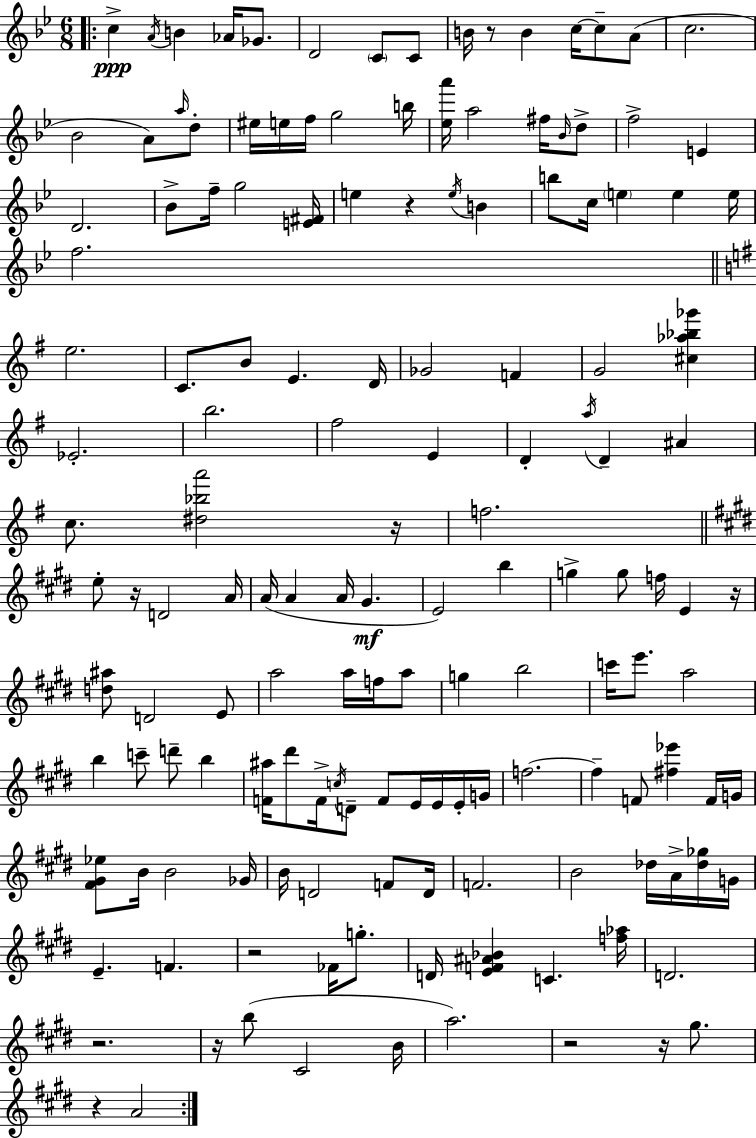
X:1
T:
M:6/8
L:1/8
K:Gm
|: !ppp!!accent!c2 {/A/2} =B2 _A/2 _G3/2 | D4 C C | =B/2 z =B2 c/2- !tenuto!c (A | c6 |
B4 A) {a/2} .d | ^e/2 =e/2 f/2 g4 =b/2 | [ea']/2 a4 ^f/2 {B/2} !accent!d | !accent!f4 =E2 |
D6 | !accent!B !tenuto!f/2 g4 [=E^F]/2 | =e2 z2 {/=e/2} =B2 | =b c/2 =e2 =e2 =e/2 |
f6 ||
K:G
e6 | C3/2 B E3 D/2 | _G4 =F2 | G4 [^c_a_b_g']2 |
._E6 | b6 | f4 E2 | .D2 {/a/2} !tenuto!D2 ^A2 |
c3/2 [^d_ba']4 z/2 | =f6 ||
K:E
.e z/2 =D4 A/2 | (A/2 A2 A/2 !mf!G3 | E4) b2 | !accent!=g2 =g =f/2 E2 z/2 |
[=d^a] =D4 E | a4 a/2 =f/2 a | =g2 b4 | =c'/2 e'3/2 a4 |
b2 !tenuto!=c' !tenuto!=d' b2 | [=F^a]/2 d' !accent!=F/2 {/=c/2} !tenuto!=D =F E/2 E/2 .E/2 =G/2 | =f6- | !tenuto!=f2 =F [^f_e']2 =F/2 =G/2 |
[FG_e] B/2 B4 _G/2 | B/2 =D4 =F =D/2 | =F6 | B4 _d/2 !accent!A/2 [_d_g]/2 =G/2 |
!tenuto!E3 =F3 | z4 _F/2 .=g3/2 | =D/2 [E=F^A_B]2 =C3 [=f_a]/2 | =D6 |
z6 | z/2 (b C4 B/2 | a6) | z4 z/2 g3/2 |
z2 A4 :|